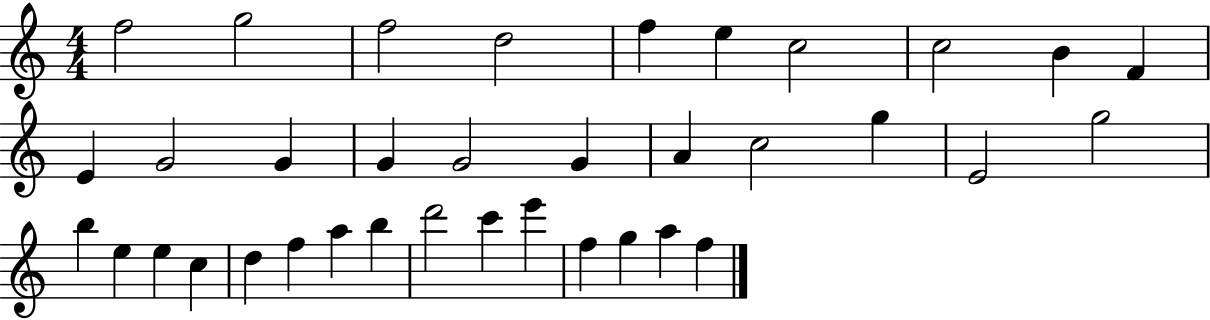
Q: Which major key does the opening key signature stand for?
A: C major